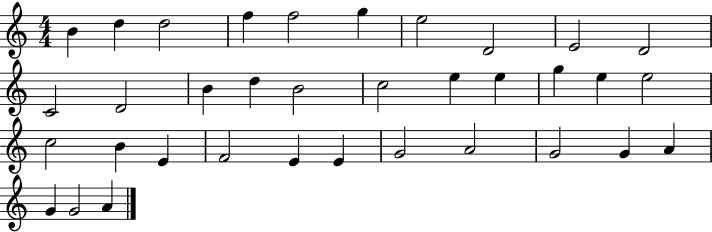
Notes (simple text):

B4/q D5/q D5/h F5/q F5/h G5/q E5/h D4/h E4/h D4/h C4/h D4/h B4/q D5/q B4/h C5/h E5/q E5/q G5/q E5/q E5/h C5/h B4/q E4/q F4/h E4/q E4/q G4/h A4/h G4/h G4/q A4/q G4/q G4/h A4/q